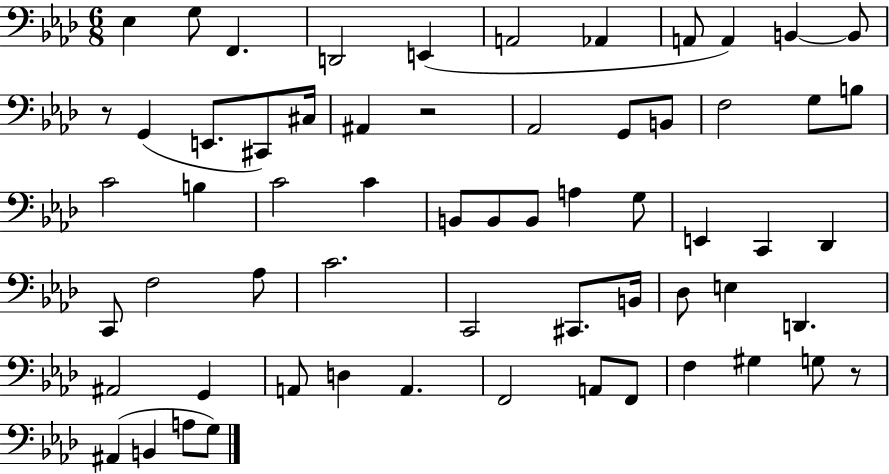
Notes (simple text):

Eb3/q G3/e F2/q. D2/h E2/q A2/h Ab2/q A2/e A2/q B2/q B2/e R/e G2/q E2/e. C#2/e C#3/s A#2/q R/h Ab2/h G2/e B2/e F3/h G3/e B3/e C4/h B3/q C4/h C4/q B2/e B2/e B2/e A3/q G3/e E2/q C2/q Db2/q C2/e F3/h Ab3/e C4/h. C2/h C#2/e. B2/s Db3/e E3/q D2/q. A#2/h G2/q A2/e D3/q A2/q. F2/h A2/e F2/e F3/q G#3/q G3/e R/e A#2/q B2/q A3/e G3/e